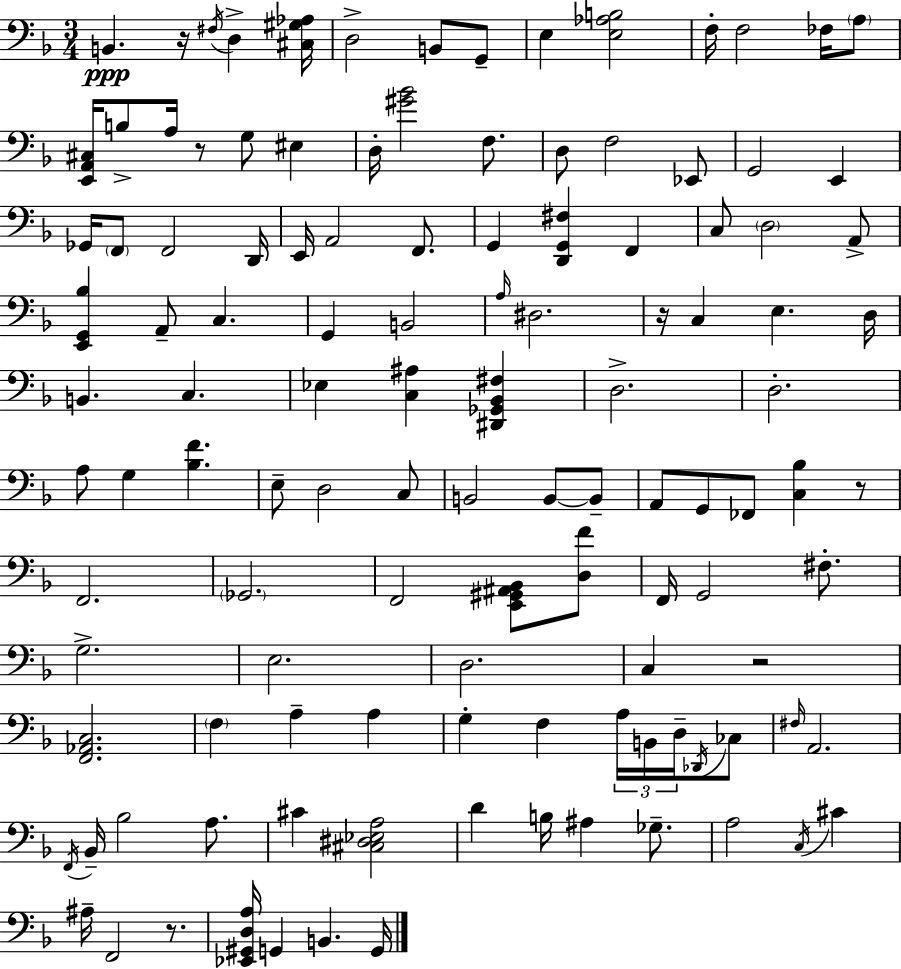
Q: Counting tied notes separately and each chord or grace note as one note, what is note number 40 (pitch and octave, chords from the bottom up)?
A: [E2,G2,Bb3]